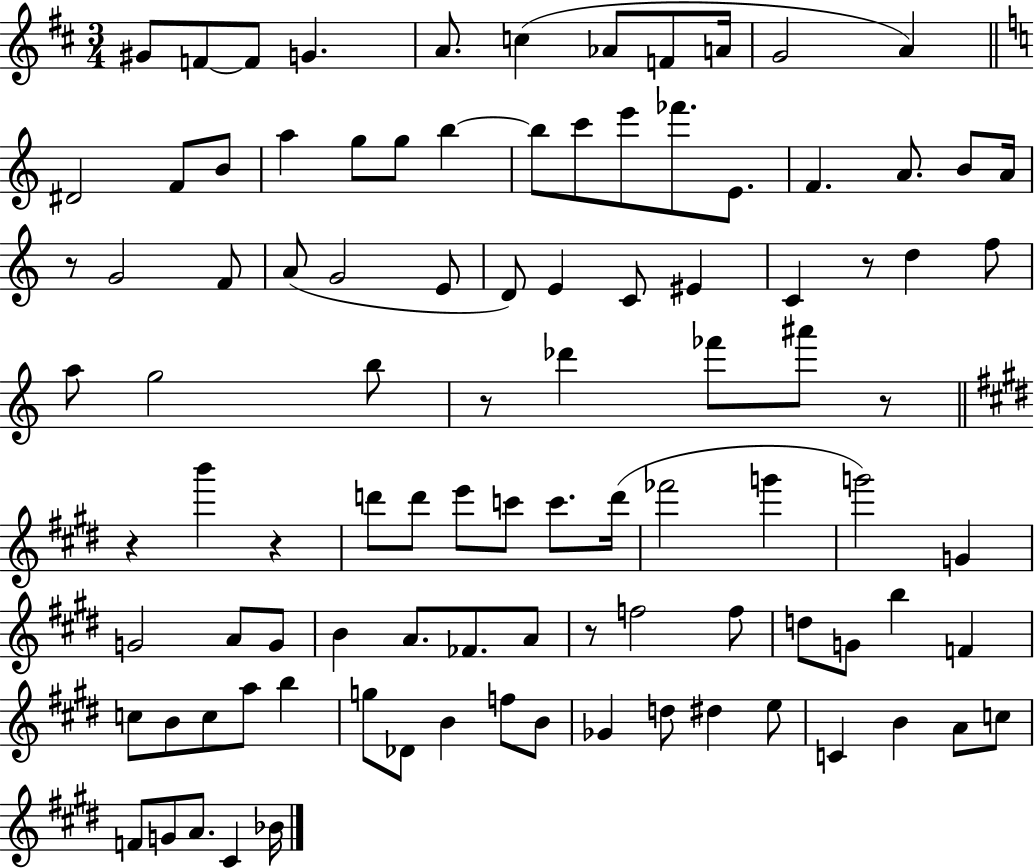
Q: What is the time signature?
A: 3/4